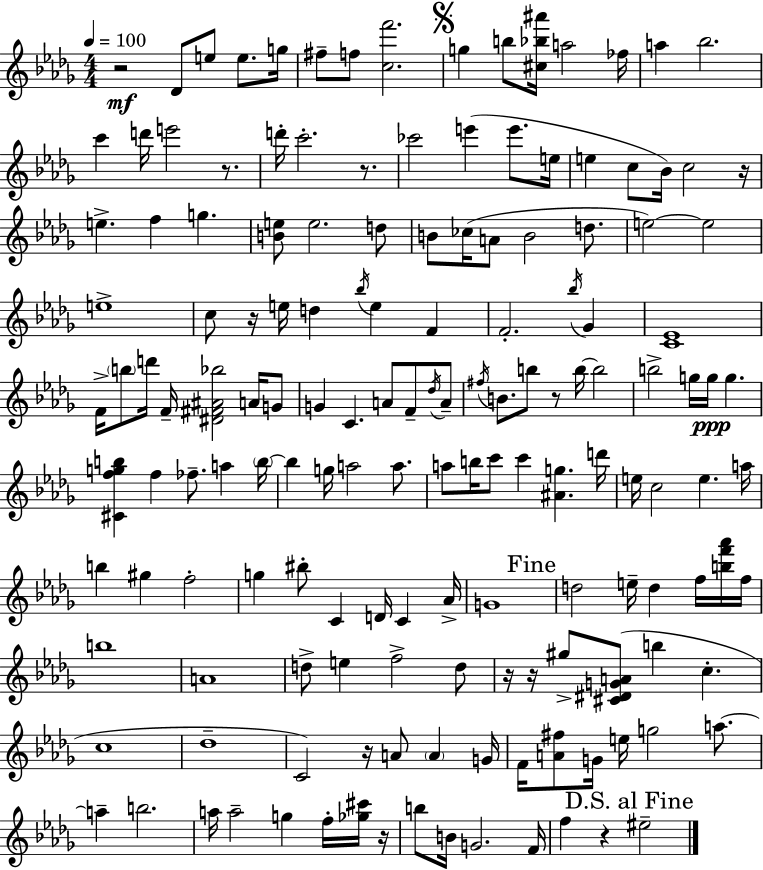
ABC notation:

X:1
T:
M:4/4
L:1/8
Q:1/4=100
K:Bbm
!mf!z4 D =e =e3/2 =g/2 | !tenuto!^f =f [c=f']6 !segno!| =g2 =b [^c_b^a']/2 =a4 _f/2 | =a2 b6 |
c'2 =d'/2 =e'4 z3/2 | .=d'/2 .c'6 z3/2 | _c'4 (=e'2 =e'3/2 =e/2 | =e2 c B/2) c4 z/2 |
!accent!=e3 f2 =g3 | [=B=e] =e6 =d | =B (_c/2 =A =B4 =d3/2 | =e4-) =e4 |
!accent!=e8 | c z/2 =e/2 =d2 {/b/2} =e2 F2 | .F6 {/b/2} G2 | [CE]8 |
!accent!F/2 =b =d'/2 !tenuto!F/2 [^D^F^A_b]4 =A/2 =G | =G2 C3 =A !tenuto!F {/d/2} !tenuto!=A | {/^f/2} =B3/2 =b z =b/2- =b4 | !accent!=b4 =g/2 !ppp!=g/2 =g3 |
[^Cf=g=b]2 f2 !tenuto!_f3/2 =a2 =b/2- | =b2 =g/2 =a4 =a3/2 | =a =b/2 c' c'2 [^A=g]3 =d'/2 | =e/2 c4 =e3 =a/2 |
=b2 ^g2 .f4 | =g2 .^b C2 =D/2 C2 !accent!A/2 | =G8 "^Fine"| =d4 !tenuto!=e/2 =d2 f/2 [=bf'a']/2 f/2 |
=b8 | =A8 | !accent!=d =e2 !accent!f4 =d | z/2 z/2 !accent!^g ([^C^D=G=A] =b2 .=c3 |
c8 | !tenuto!d8 | C4) z/2 =A =A2 =G/2 | F/2 [=A^f] =G/2 =e/2 =g4 =a3/2- |
!tenuto!=a2 =b6 | =a/2 !tenuto!=a4 =g2 .f/2 [_g^c']/2 z/2 | =b =B/2 =G6 F/2 | f2 z2 !tenuto!^e4 "^D.S. al Fine"|]